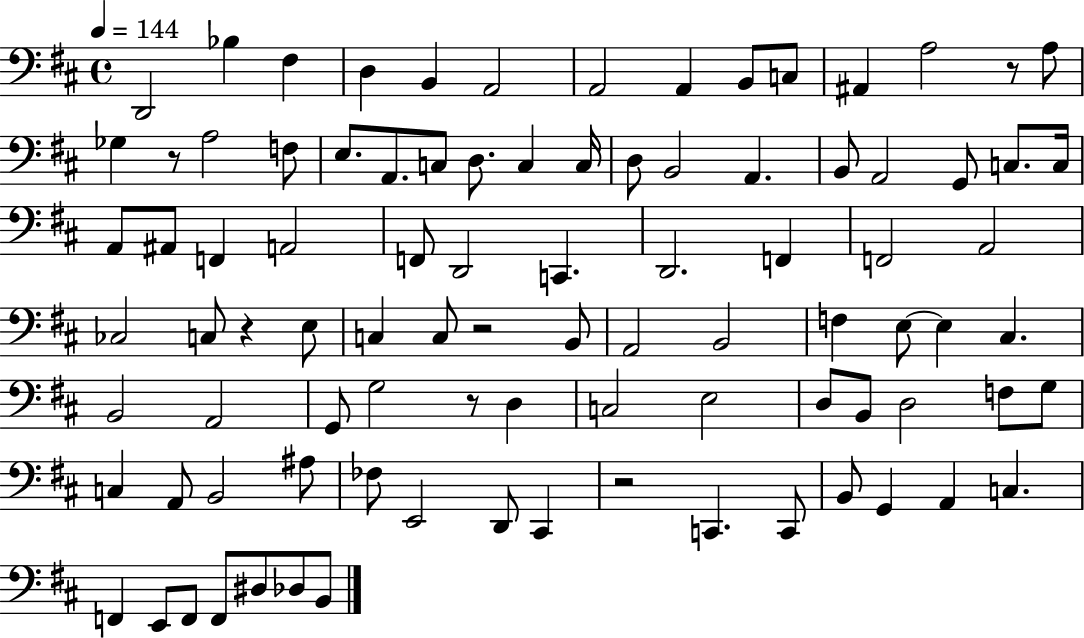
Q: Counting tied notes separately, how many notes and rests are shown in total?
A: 92